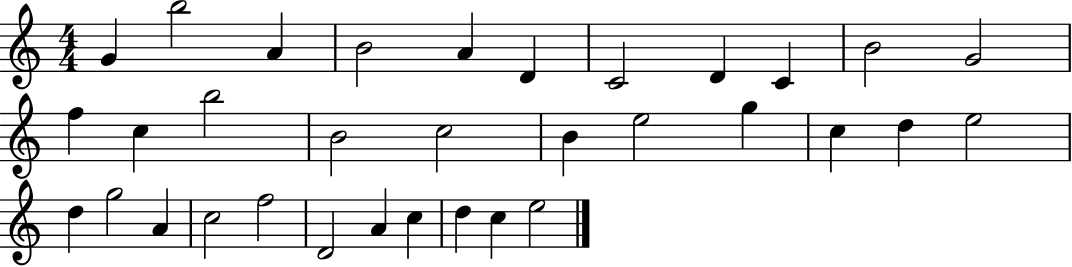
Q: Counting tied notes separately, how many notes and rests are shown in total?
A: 33